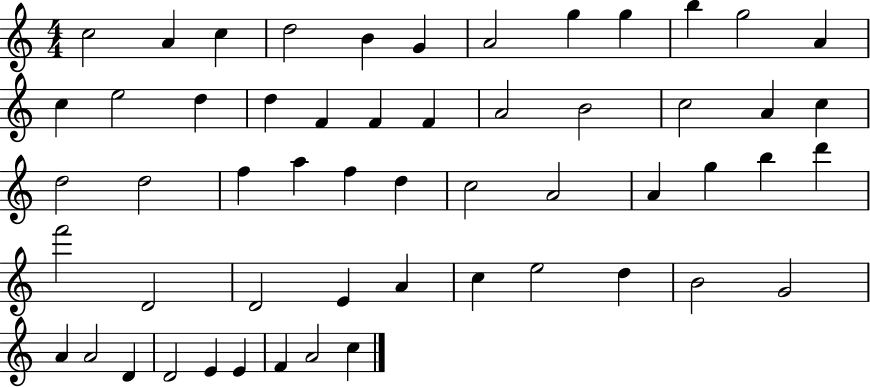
X:1
T:
M:4/4
L:1/8
K:C
c4 A2 c2 | d4 B2 G2 | A4 g2 g2 | b2 g4 A2 |
c2 e4 d2 | d2 F2 F2 F2 | A4 B4 | c4 A2 c2 |
d4 d4 | f2 a2 f2 d2 | c4 A4 | A2 g2 b2 d'2 |
f'4 D4 | D4 E2 A2 | c2 e4 d2 | B4 G4 |
A2 A4 D2 | D4 E2 E2 | F2 A4 c2 |]